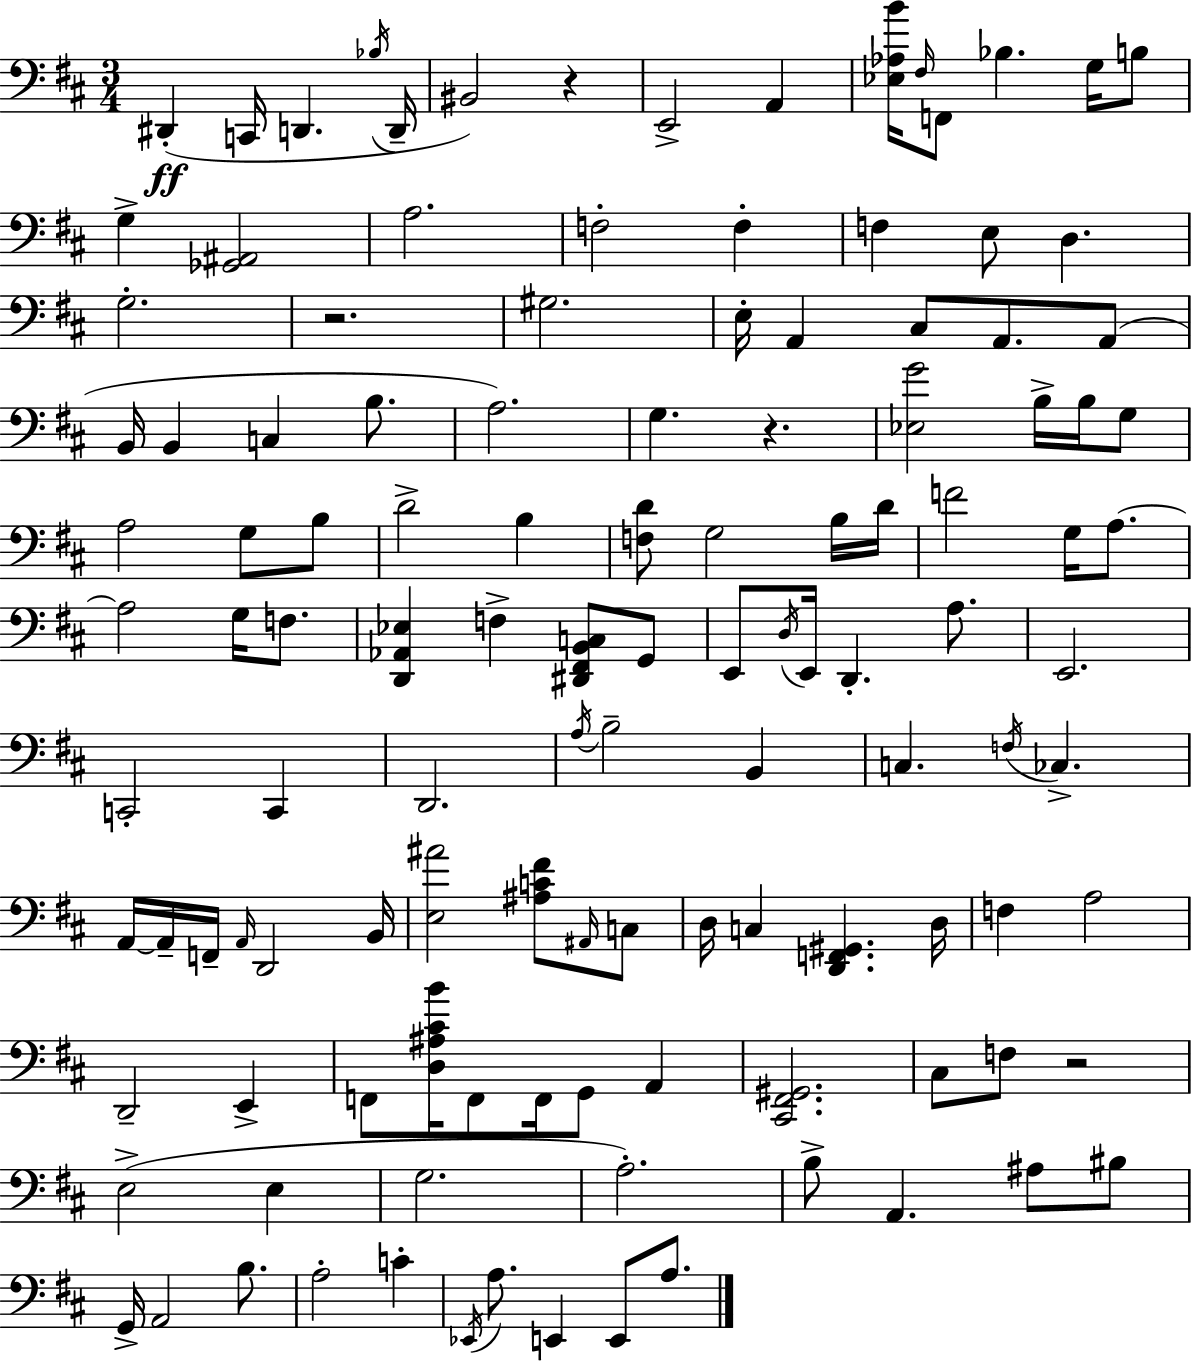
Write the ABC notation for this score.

X:1
T:
M:3/4
L:1/8
K:D clef=bass
(!ff!.^D,,2 =C,,/2 =D,,3 {/_B,/2} !tenuto!=D,,/2 | ^B,,4) z2 | !accent!E,,4 A,,2 | [_E,_A,B]/2 {F,/2} =F,, _B,3 G,/2 =B, |
!accent!G,2 [_G,,^A,,]4 | A,6 | .=F,4 .=F,2 | =F,2 E, D,3 |
.G,6 | z6 | ^G,6 | .E,/2 A,,2 C, A,,3/2 (A,, |
B,,/2 B,,2 =C,2 B,3/2 | A,6) | G,3 z3 | [_E,G]4 !accent!B,/2 B,/2 G, |
A,4 G, B, | !accent!D4 B,2 | [=F,D] G,4 B,/2 D/2 | =F4 G,/2 A,3/2- |
A,4 G,/2 =F,3/2 | [D,,_A,,_E,]2 !accent!=F,2 [^D,,^F,,B,,=C,] G,, | E,, {/D,/2} E,,/2 .D,,3 A,3/2 | E,,6 |
.=C,,4 =C,,2 | D,,6 | {/A,/2} !tenuto!B,4 B,,2 | =C,3 {/=F,/2} !accent!_C,3 |
A,,/2- !tenuto!A,,/2 !tenuto!=F,,/2 {A,,/2} D,,4 B,,/2 | [E,^A]4 [^A,=CF] {^A,,/2} =C, | D,/2 =C,2 [D,,=F,,^G,,]3 D,/2 | =F,2 A,4 |
!tenuto!D,,4 !accent!E,,2 | =F,, [D,^A,CB]/2 =F,, =F,,/2 G,, =A,,2 | [C,,F,,^G,,]6 | C, =F, z4 |
(!accent!E,4 E,2 | G,6 | .A,6) | !accent!B, A,,3 ^A, ^B, |
!accent!G,,/2 A,,4 B,3/2 | .A,4 .=C2 | {/_E,,/2} A,3/2 =E,,2 =E,, A,3/2 |]